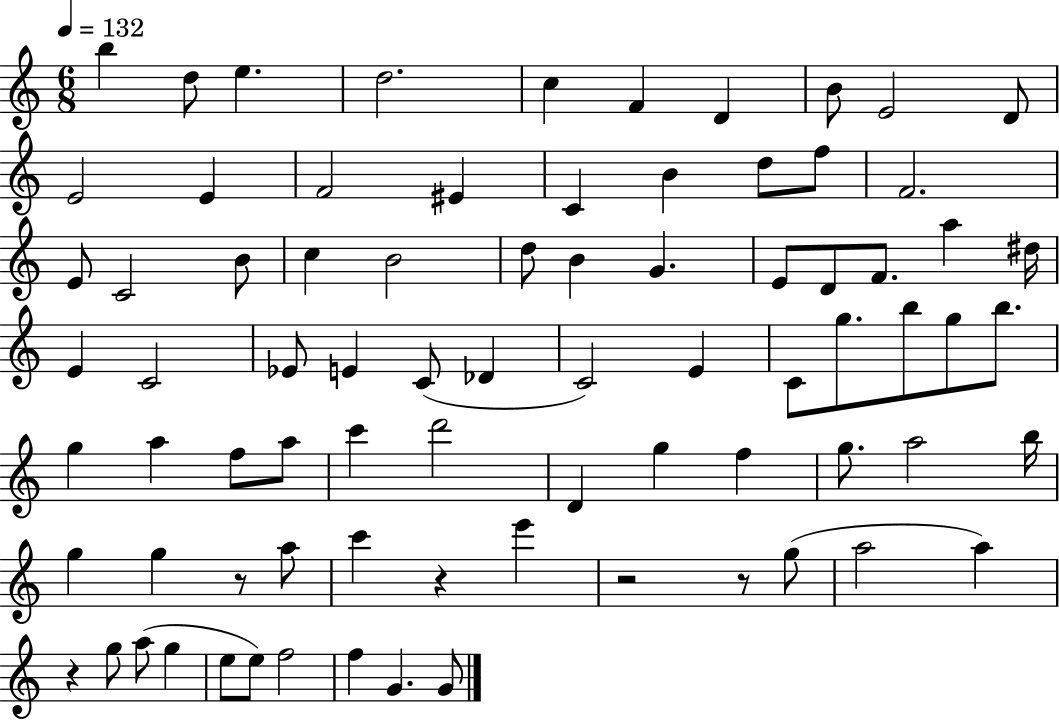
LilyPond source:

{
  \clef treble
  \numericTimeSignature
  \time 6/8
  \key c \major
  \tempo 4 = 132
  b''4 d''8 e''4. | d''2. | c''4 f'4 d'4 | b'8 e'2 d'8 | \break e'2 e'4 | f'2 eis'4 | c'4 b'4 d''8 f''8 | f'2. | \break e'8 c'2 b'8 | c''4 b'2 | d''8 b'4 g'4. | e'8 d'8 f'8. a''4 dis''16 | \break e'4 c'2 | ees'8 e'4 c'8( des'4 | c'2) e'4 | c'8 g''8. b''8 g''8 b''8. | \break g''4 a''4 f''8 a''8 | c'''4 d'''2 | d'4 g''4 f''4 | g''8. a''2 b''16 | \break g''4 g''4 r8 a''8 | c'''4 r4 e'''4 | r2 r8 g''8( | a''2 a''4) | \break r4 g''8 a''8( g''4 | e''8 e''8) f''2 | f''4 g'4. g'8 | \bar "|."
}